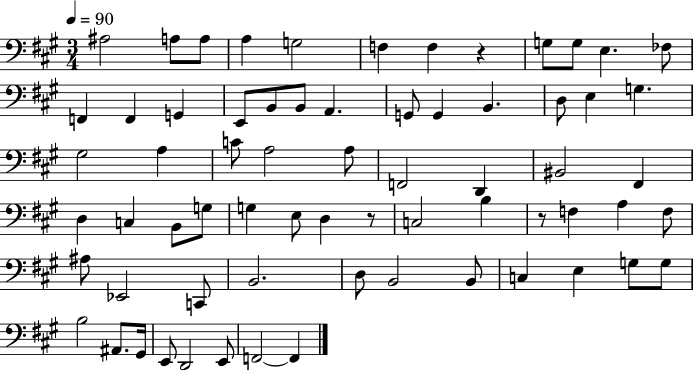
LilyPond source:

{
  \clef bass
  \numericTimeSignature
  \time 3/4
  \key a \major
  \tempo 4 = 90
  ais2 a8 a8 | a4 g2 | f4 f4 r4 | g8 g8 e4. fes8 | \break f,4 f,4 g,4 | e,8 b,8 b,8 a,4. | g,8 g,4 b,4. | d8 e4 g4. | \break gis2 a4 | c'8 a2 a8 | f,2 d,4 | bis,2 fis,4 | \break d4 c4 b,8 g8 | g4 e8 d4 r8 | c2 b4 | r8 f4 a4 f8 | \break ais8 ees,2 c,8 | b,2. | d8 b,2 b,8 | c4 e4 g8 g8 | \break b2 ais,8. gis,16 | e,8 d,2 e,8 | f,2~ f,4 | \bar "|."
}